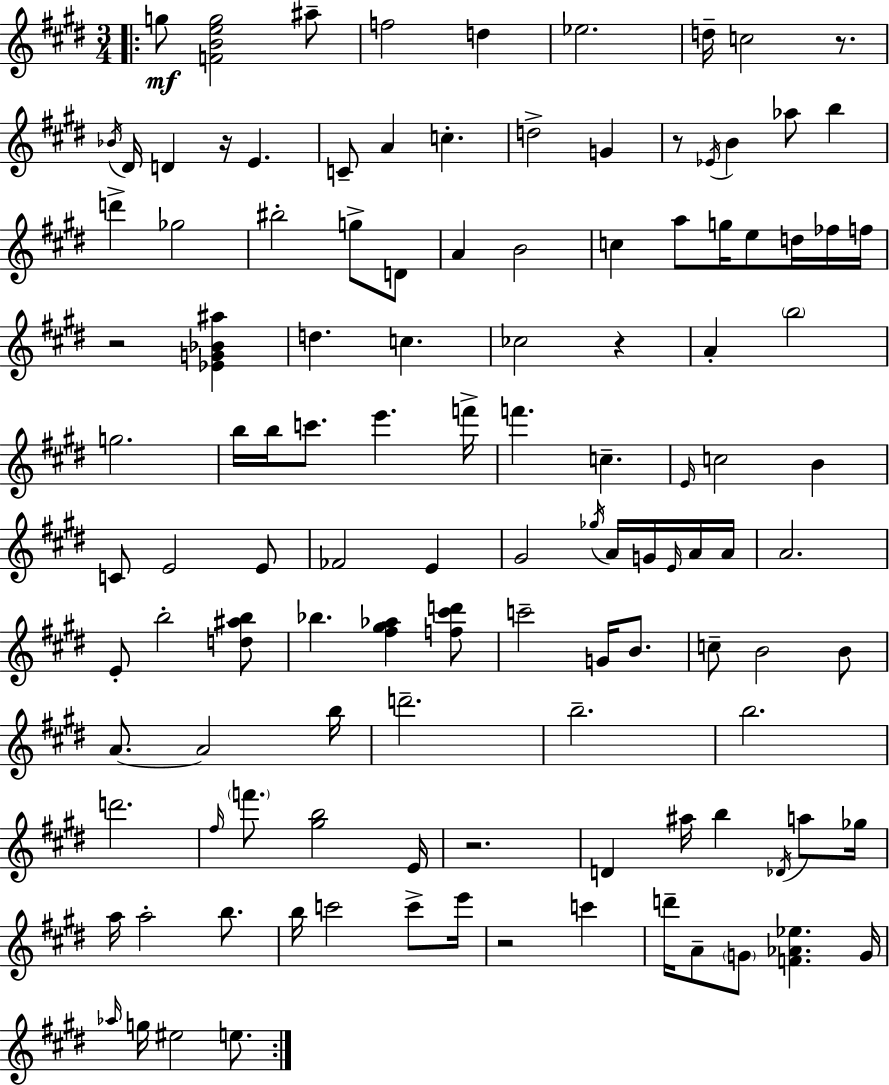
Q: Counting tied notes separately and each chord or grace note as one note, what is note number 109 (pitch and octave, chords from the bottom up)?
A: G5